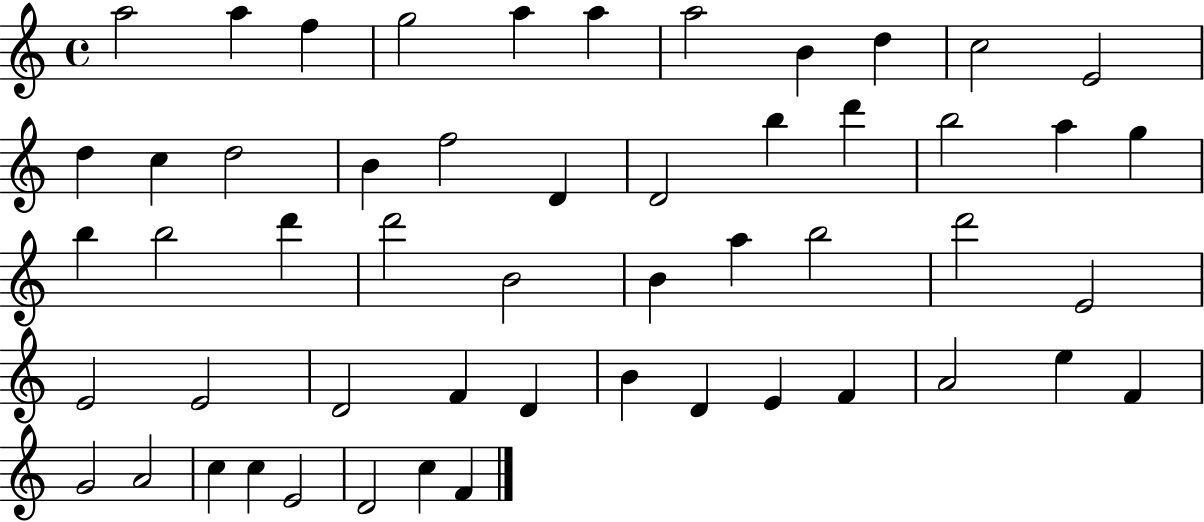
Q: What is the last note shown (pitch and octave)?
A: F4